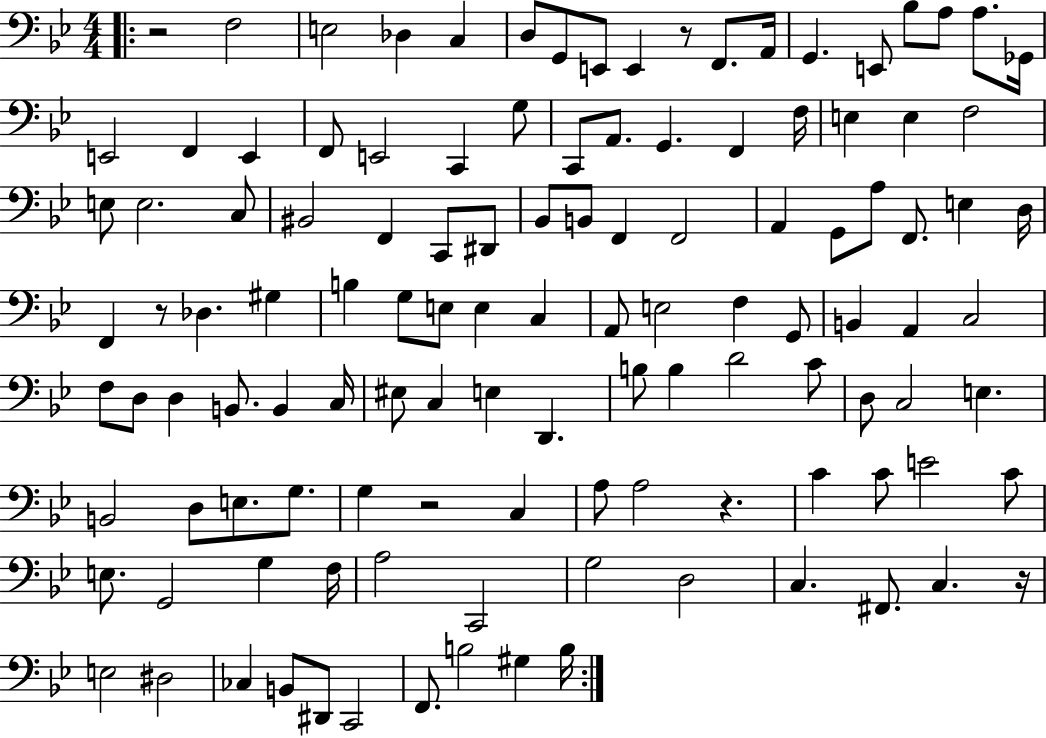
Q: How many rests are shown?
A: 6